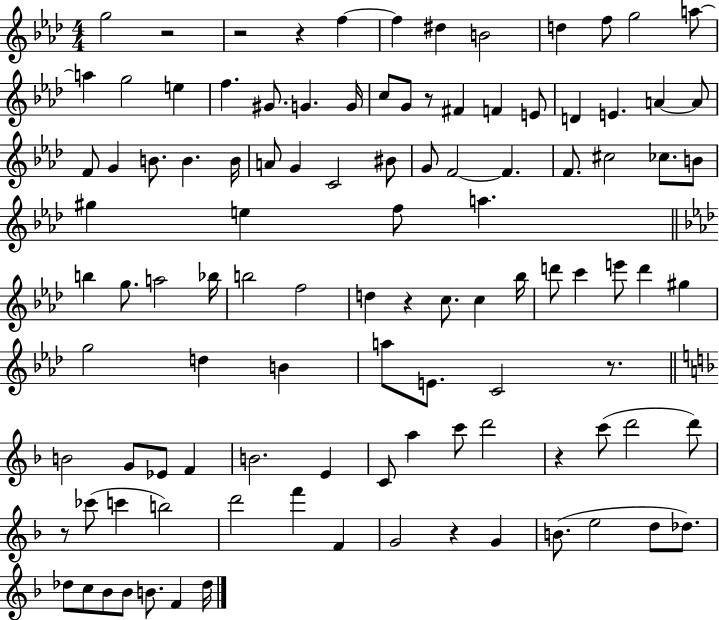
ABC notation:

X:1
T:
M:4/4
L:1/8
K:Ab
g4 z4 | z4 z2 f2- | f2 ^d2 =B4 | =d2 f g4 =a- |
=a2 g4 =e2 | f3 ^G3/2 =G3 =G/2 | c G z ^F2 =F2 =E | =D2 =E3 =A2- =A |
F G2 =B3/2 =B3 =B/2 | =A G2 C4 ^B | G F4- F3 | F3/2 ^c4 _c3/2 =B |
^g2 =e2 f =a3 ||
K:Fm
=b2 g3/2 =a4 _b/2 | =b4 f4 | =d2 z2 c3/2 c2 b/2 | =d' c'2 =e' =d'2 ^g2 |
g4 =d2 =B2 | =a =E3/2 C4 z3/2 ||
K:Dm
=B4 G _E F2 | =B6 E2 | C a2 c' d'4 | z2 (c' d'4 d') |
z (_c' =c'2 =b4) | d'4 f'2 F2 | G4 z2 G2 | (=B3/2 e4 d _d3/2) |
_d c B B =B3/2 F2 _d/2 |]